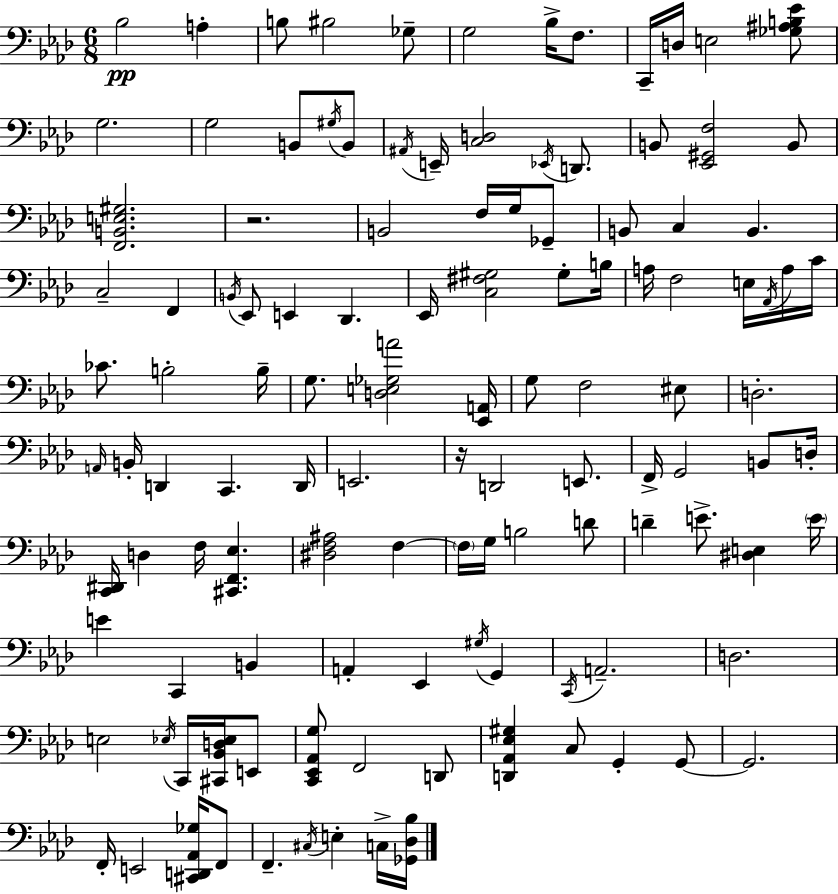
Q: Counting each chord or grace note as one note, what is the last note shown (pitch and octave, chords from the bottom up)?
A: [Gb2,Db3,Bb3]